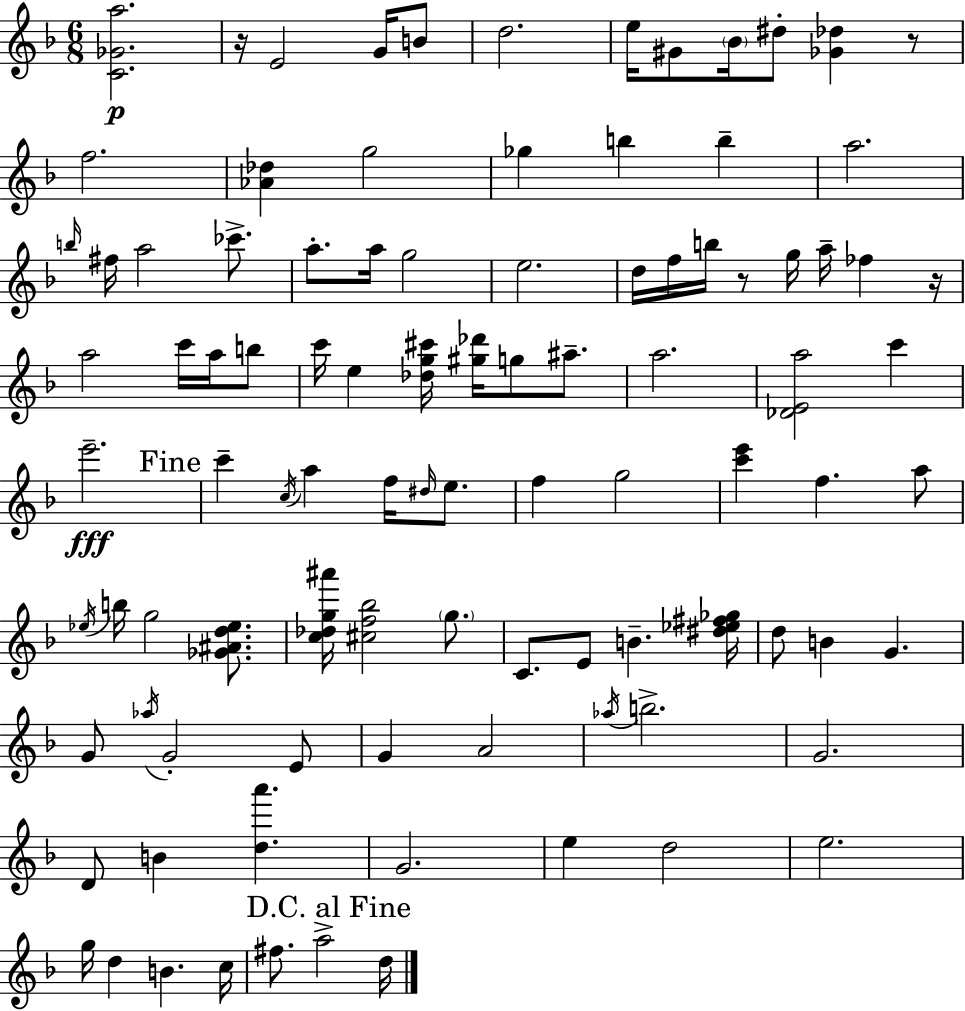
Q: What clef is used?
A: treble